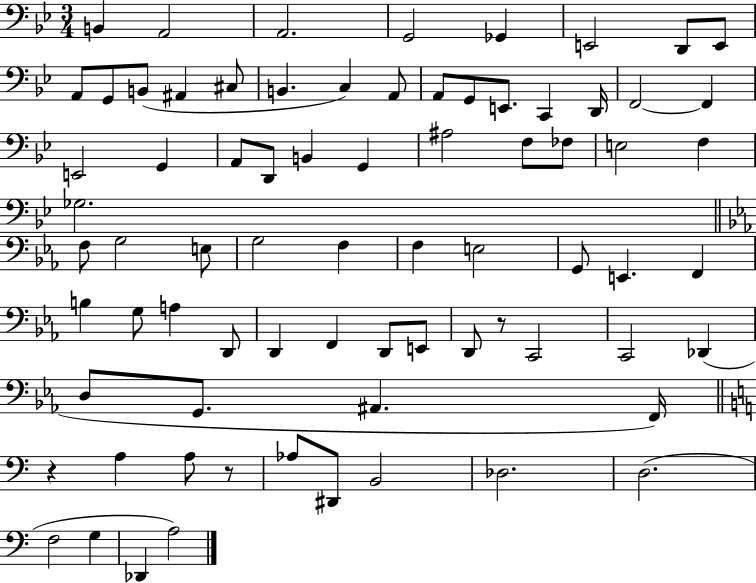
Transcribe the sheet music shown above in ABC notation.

X:1
T:
M:3/4
L:1/8
K:Bb clef=bass
=B,,2 A,,4 | A,,6 | G,,4 _G,,2 | =E,,4 D,, =E,, |
A,, G,, (=B,, ^A,,2 ^C, | =B,,3 C,2) A,, | A,, G,, =E,,3/2 C,,2 D,,/2 | F,,4- F,,2 |
=E,,4 G,,2 | A,, D,, =B,,2 G,,2 | ^A,4 F, _F, | =E,4 F,2 |
_G,6 ||
K:Cm clef=bass
F, G,4 =E, | G,4 F,2 | F,2 =E,4 | G,, =E,,3 F,,2 |
=B,2 G, =A,2 D,, | D,,2 F,,2 D,, =E,, | D,, z C,,4 | C,,4 (_D,,2 |
D, G,,3/2 ^A,,3 F,,/2) ||
K:C clef=bass
z2 A,2 A, z | _A, ^D,, B,,4 | _D,6 | (D,6 |
F,4 G,2 | _D,,2 A,4) |]